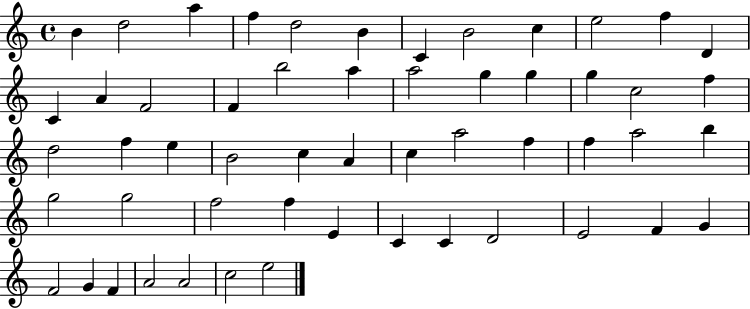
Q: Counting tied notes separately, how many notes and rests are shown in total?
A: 54